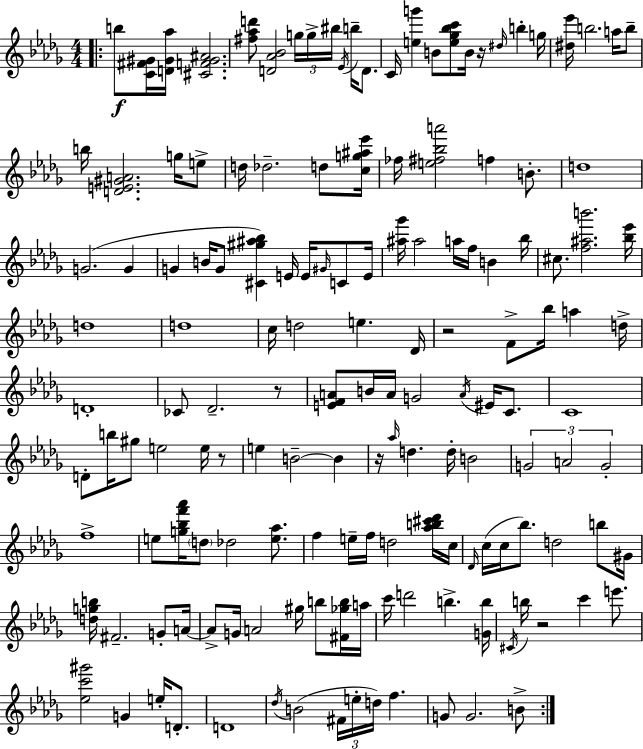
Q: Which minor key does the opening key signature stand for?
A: Bb minor